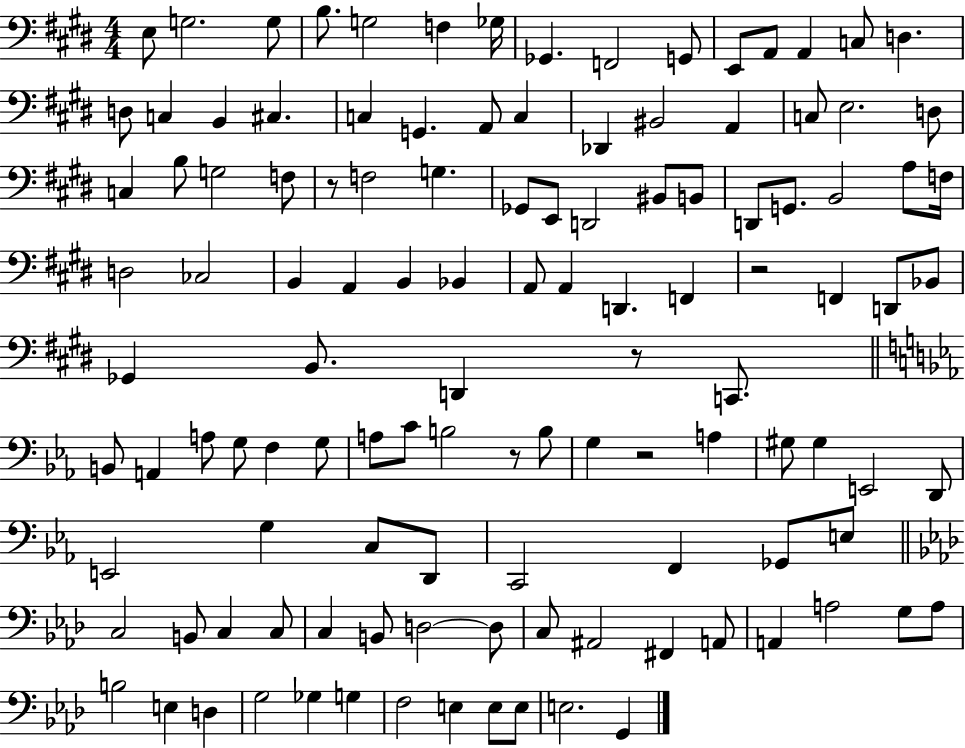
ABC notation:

X:1
T:
M:4/4
L:1/8
K:E clef=bass
E, =G,6 =G, | B,3/2 =G,4 =F,2 _G,/2 | _G,,3 =F,,4 =G,, | E,, A,, A,,2 =C, =D,3 |
=D, =C,2 B,,2 ^C,3 | =C,2 =G,,3 A,, =C,2 | _D,,2 ^B,,4 A,,2 | =C, E,6 =D, |
=C,2 B, =G,4 =F, | z =F,4 =G,3 | _G,, E,, =D,,4 ^B,, =B,, | =D,, =G,,3/2 B,,4 A, =F,/2 |
=D,4 _C,4 | B,,2 A,,2 B,,2 _B,,2 | A,, A,,2 =D,,3 =F,,2 | z4 =F,,2 =D,, _B,, |
_G,,2 B,,3/2 =D,,2 z =C,,3/2 ||
K:Cm clef=bass
=B,, =A,,2 =A, G, F,2 G, | =A, C =B,4 z =B, | G,2 z4 =A,2 | ^G, ^G,2 =E,,4 D,, |
=E,,4 G,2 C, D,, | C,,4 F,,2 _G,, =E, ||
K:Ab clef=bass
C,4 =B,, C,2 C, | C,2 =B,, =D,4- =D, | C, ^A,,4 ^F,,2 =A,, | =A,,2 =A,4 G, =A, |
=B,4 =E,2 =D,2 | G,4 _G,2 =G,2 | F,4 =E,2 =E, =E, | =E,6 G,,2 |]